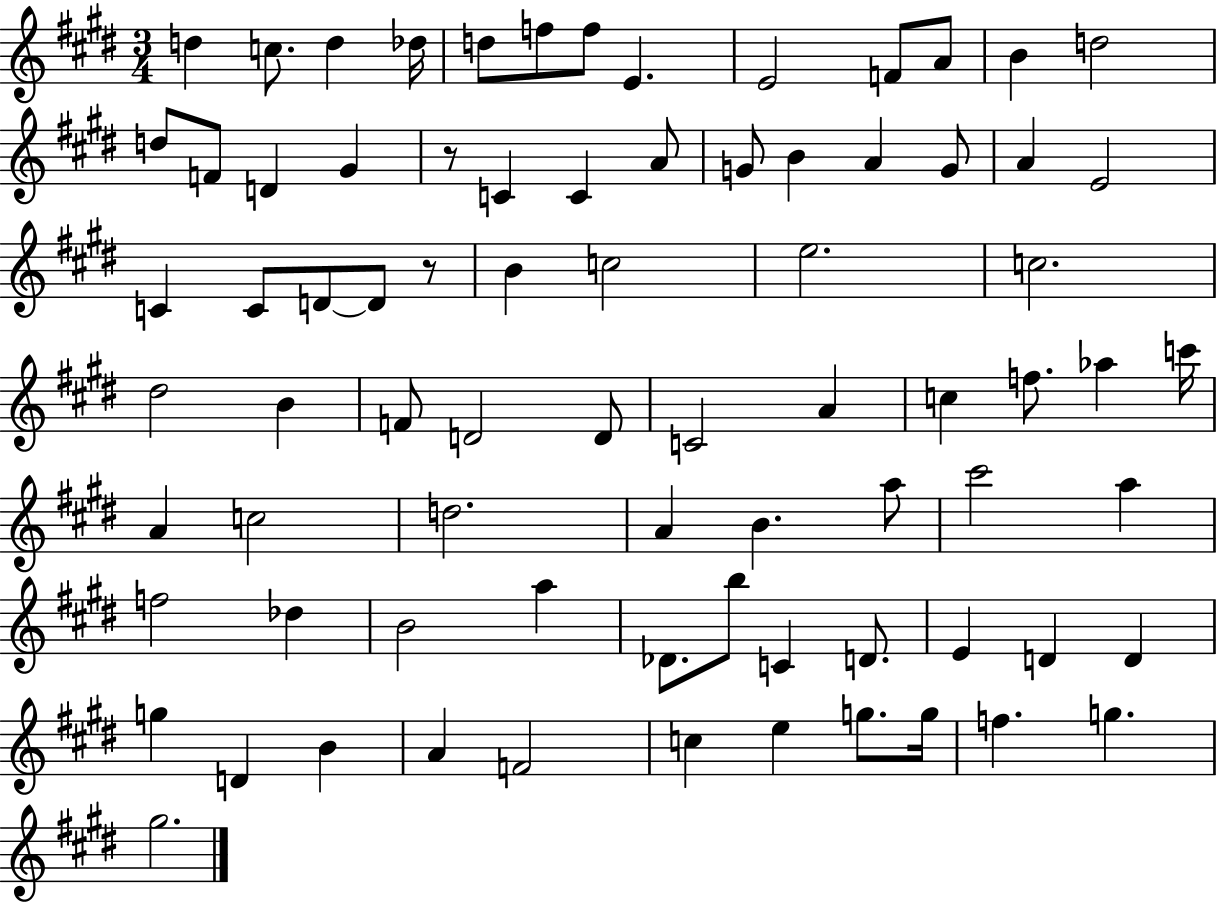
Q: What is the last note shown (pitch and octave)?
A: G#5